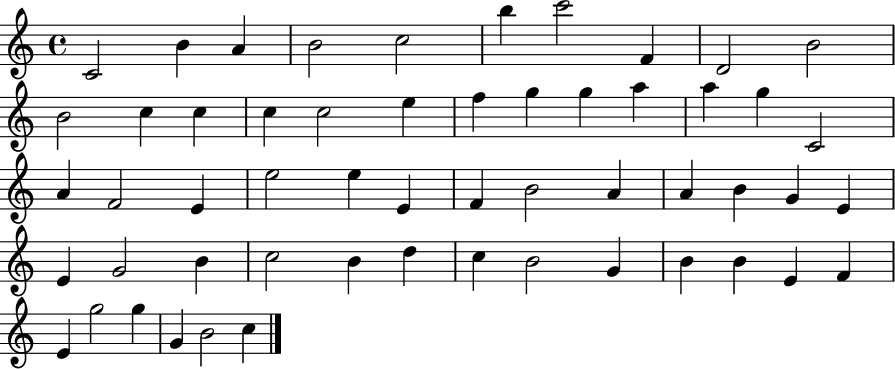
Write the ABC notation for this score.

X:1
T:
M:C
L:1/8
K:C
C4 B2 A2 | B4 c4 | b2 c'4 F2 | D4 B4 |
B4 c2 c2 | c2 c4 e2 | f2 g2 g2 a2 | a2 g2 C4 |
A2 F4 E2 | e4 e2 E2 | F2 B4 A2 | A2 B2 G2 E2 |
E2 G4 B2 | c4 B2 d2 | c2 B4 G2 | B2 B2 E2 F2 |
E2 g4 g2 | G2 B4 c2 |]